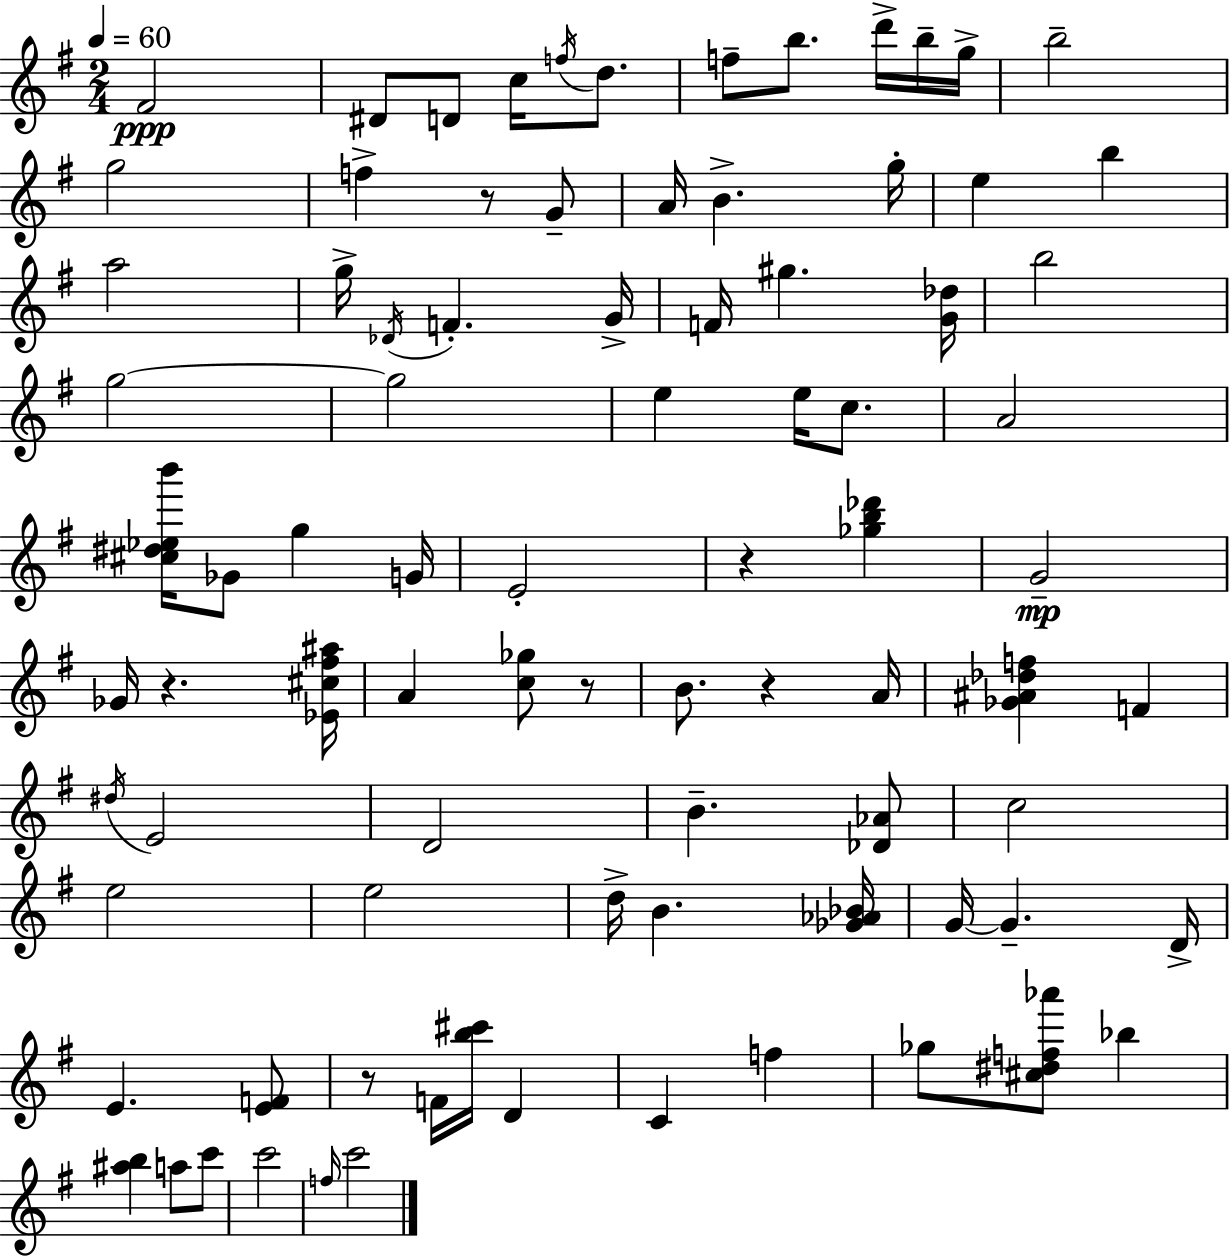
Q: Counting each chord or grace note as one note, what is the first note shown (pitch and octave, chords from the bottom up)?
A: F#4